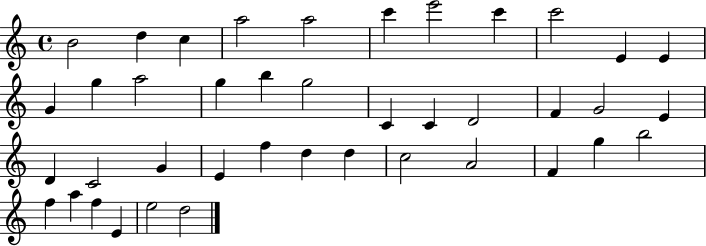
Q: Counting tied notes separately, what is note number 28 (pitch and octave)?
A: F5